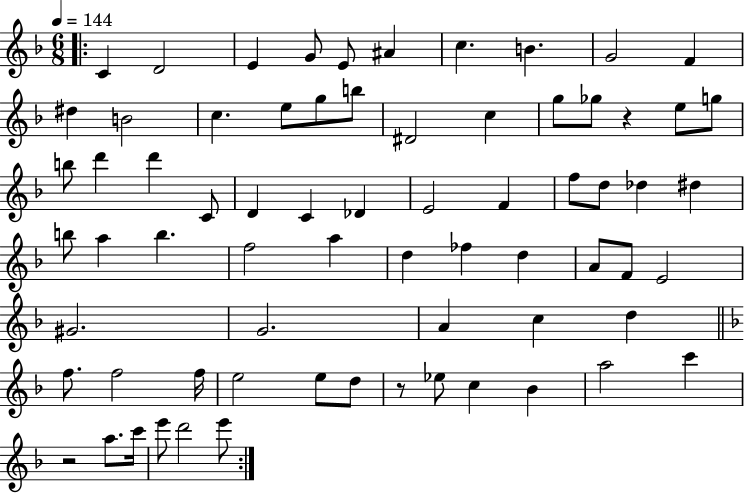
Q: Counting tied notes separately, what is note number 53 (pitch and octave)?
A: F5